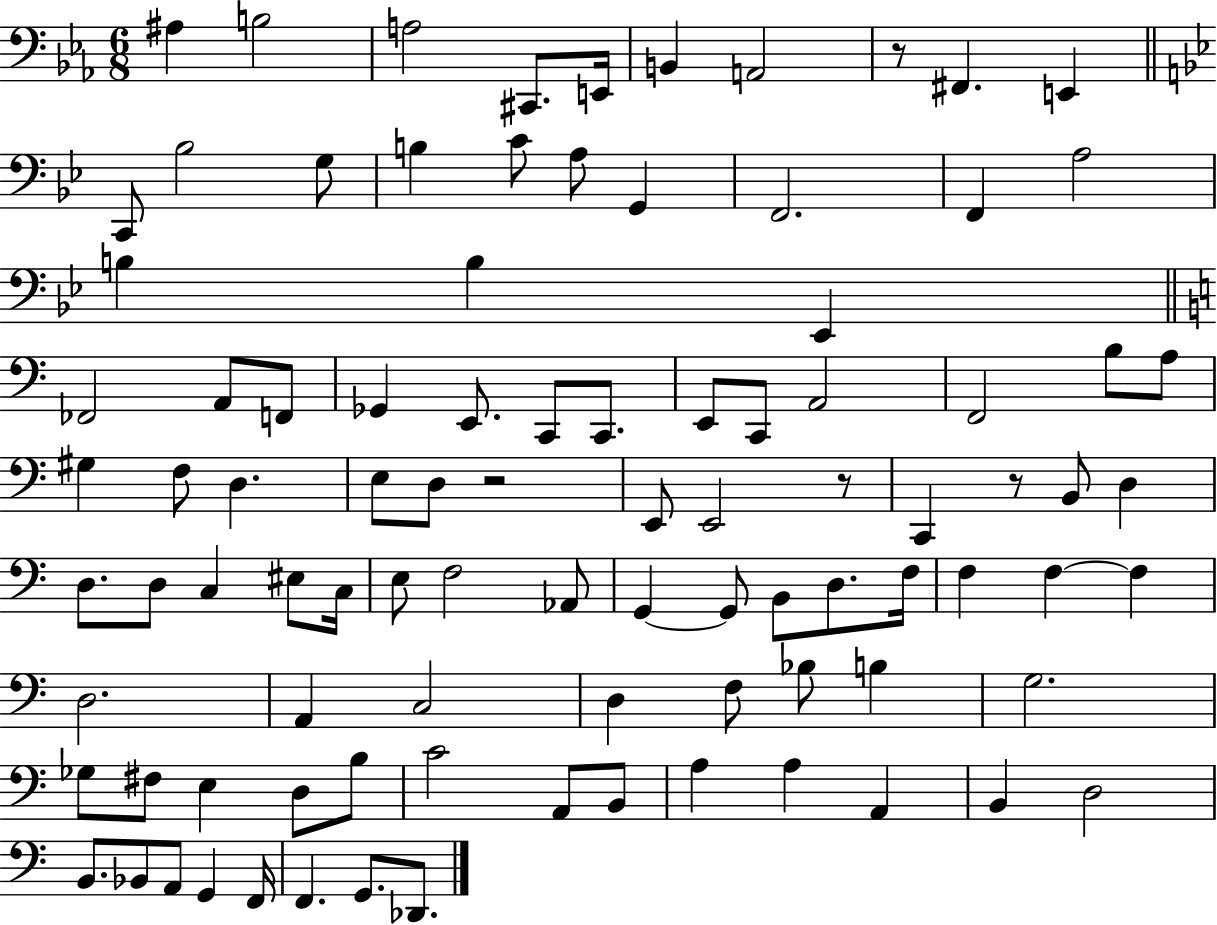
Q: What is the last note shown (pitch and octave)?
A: Db2